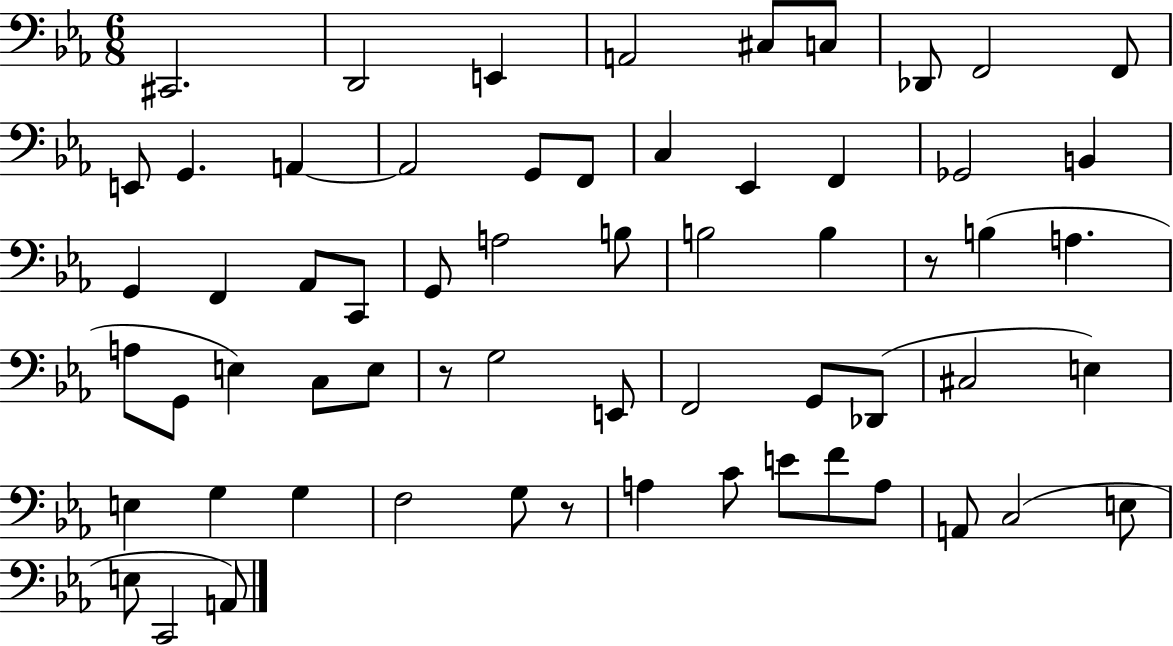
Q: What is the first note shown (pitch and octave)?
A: C#2